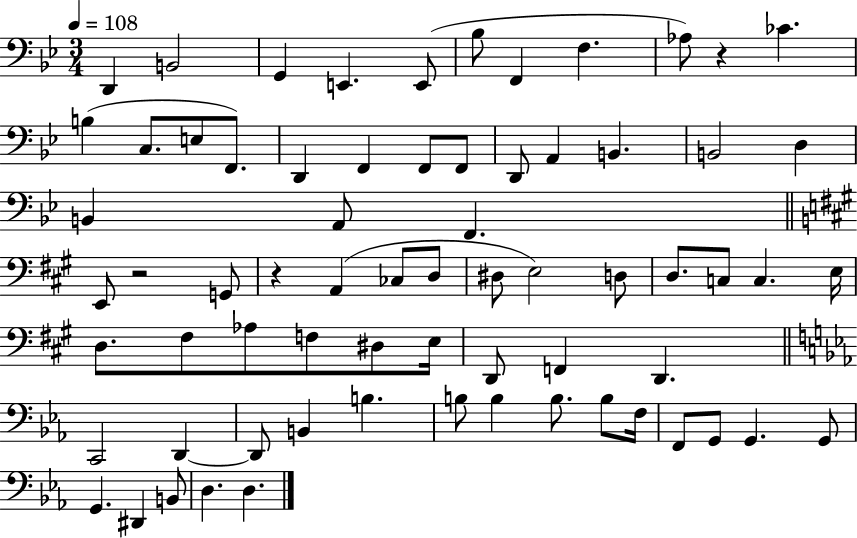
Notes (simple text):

D2/q B2/h G2/q E2/q. E2/e Bb3/e F2/q F3/q. Ab3/e R/q Cb4/q. B3/q C3/e. E3/e F2/e. D2/q F2/q F2/e F2/e D2/e A2/q B2/q. B2/h D3/q B2/q A2/e F2/q. E2/e R/h G2/e R/q A2/q Cb3/e D3/e D#3/e E3/h D3/e D3/e. C3/e C3/q. E3/s D3/e. F#3/e Ab3/e F3/e D#3/e E3/s D2/e F2/q D2/q. C2/h D2/q D2/e B2/q B3/q. B3/e B3/q B3/e. B3/e F3/s F2/e G2/e G2/q. G2/e G2/q. D#2/q B2/e D3/q. D3/q.